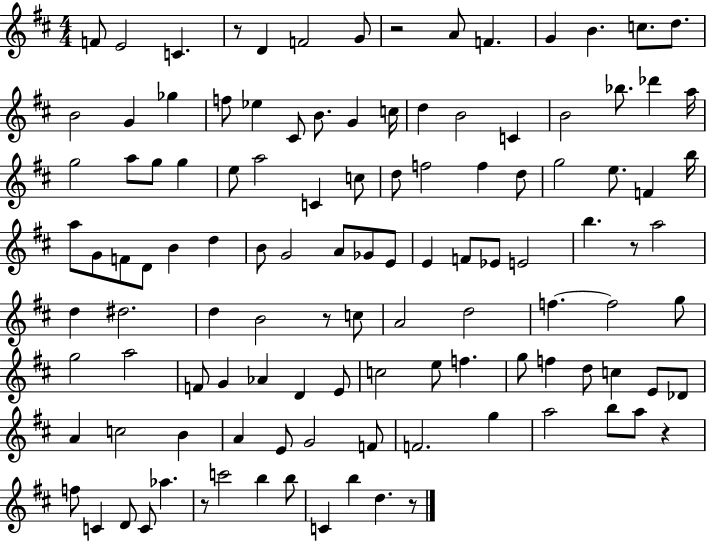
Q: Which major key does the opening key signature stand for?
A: D major